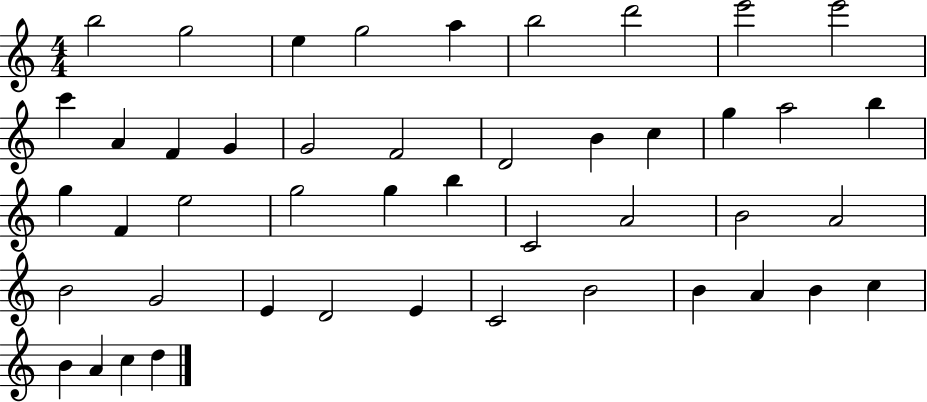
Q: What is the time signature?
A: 4/4